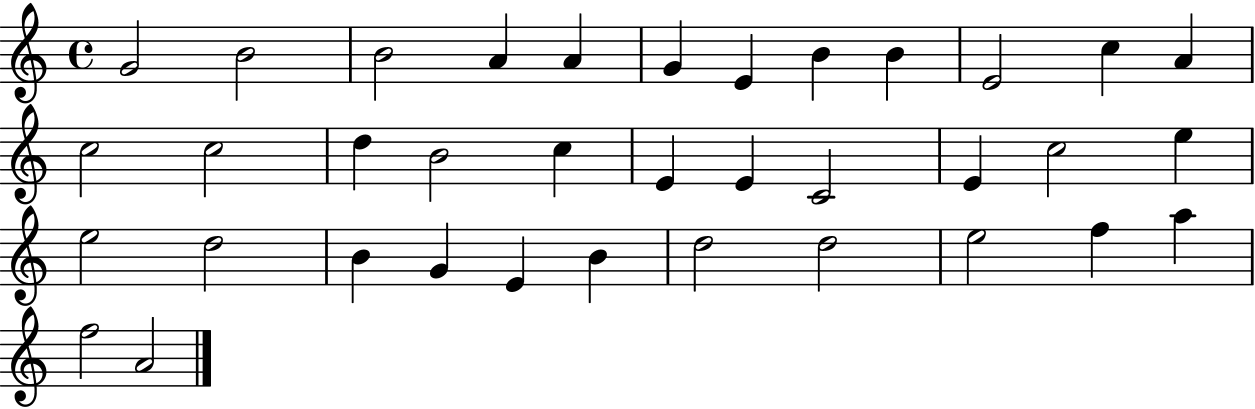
{
  \clef treble
  \time 4/4
  \defaultTimeSignature
  \key c \major
  g'2 b'2 | b'2 a'4 a'4 | g'4 e'4 b'4 b'4 | e'2 c''4 a'4 | \break c''2 c''2 | d''4 b'2 c''4 | e'4 e'4 c'2 | e'4 c''2 e''4 | \break e''2 d''2 | b'4 g'4 e'4 b'4 | d''2 d''2 | e''2 f''4 a''4 | \break f''2 a'2 | \bar "|."
}